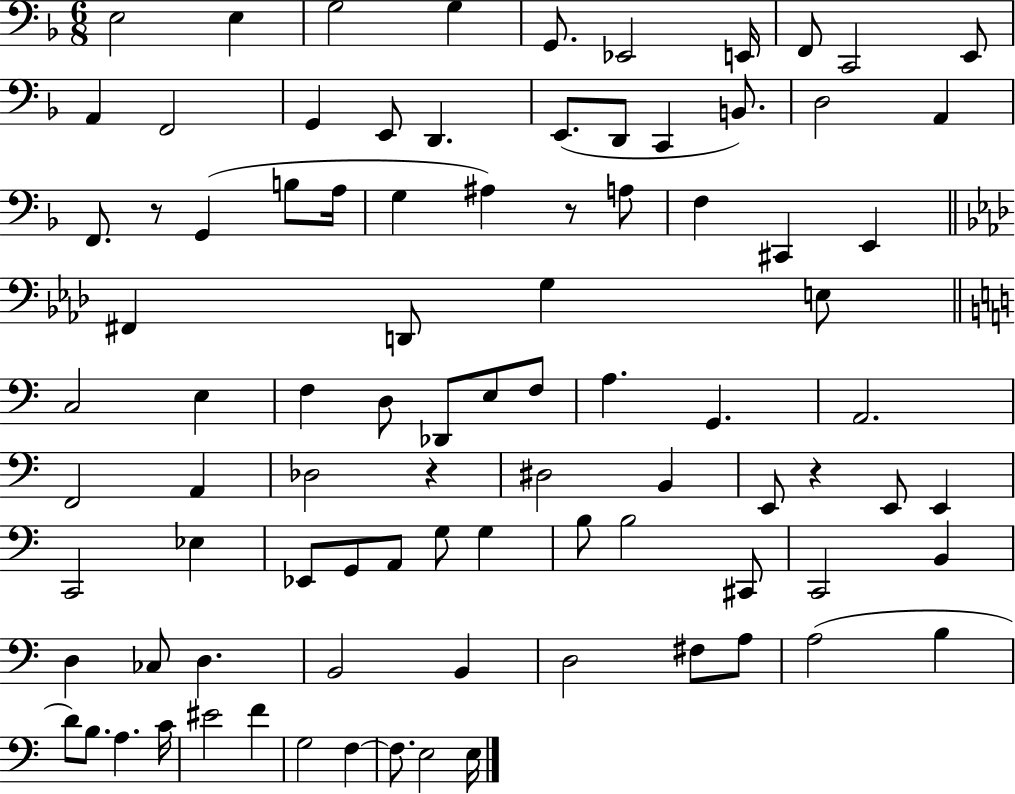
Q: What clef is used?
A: bass